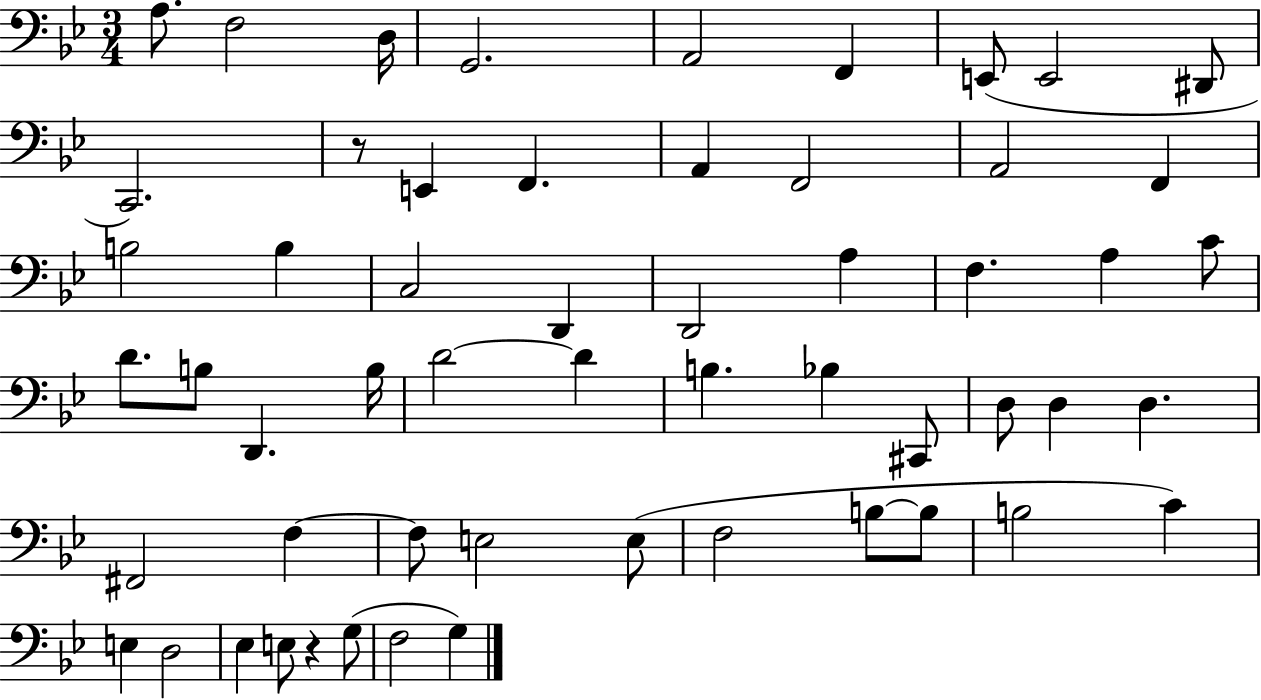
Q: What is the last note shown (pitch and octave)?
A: G3